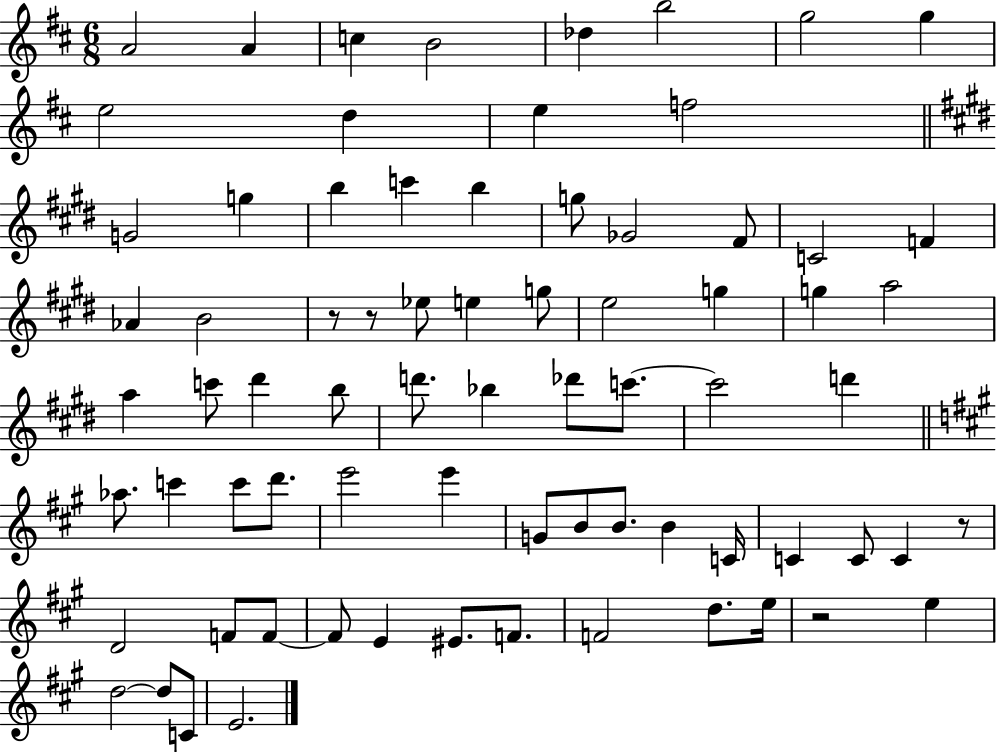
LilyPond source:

{
  \clef treble
  \numericTimeSignature
  \time 6/8
  \key d \major
  a'2 a'4 | c''4 b'2 | des''4 b''2 | g''2 g''4 | \break e''2 d''4 | e''4 f''2 | \bar "||" \break \key e \major g'2 g''4 | b''4 c'''4 b''4 | g''8 ges'2 fis'8 | c'2 f'4 | \break aes'4 b'2 | r8 r8 ees''8 e''4 g''8 | e''2 g''4 | g''4 a''2 | \break a''4 c'''8 dis'''4 b''8 | d'''8. bes''4 des'''8 c'''8.~ | c'''2 d'''4 | \bar "||" \break \key a \major aes''8. c'''4 c'''8 d'''8. | e'''2 e'''4 | g'8 b'8 b'8. b'4 c'16 | c'4 c'8 c'4 r8 | \break d'2 f'8 f'8~ | f'8 e'4 eis'8. f'8. | f'2 d''8. e''16 | r2 e''4 | \break d''2~ d''8 c'8 | e'2. | \bar "|."
}